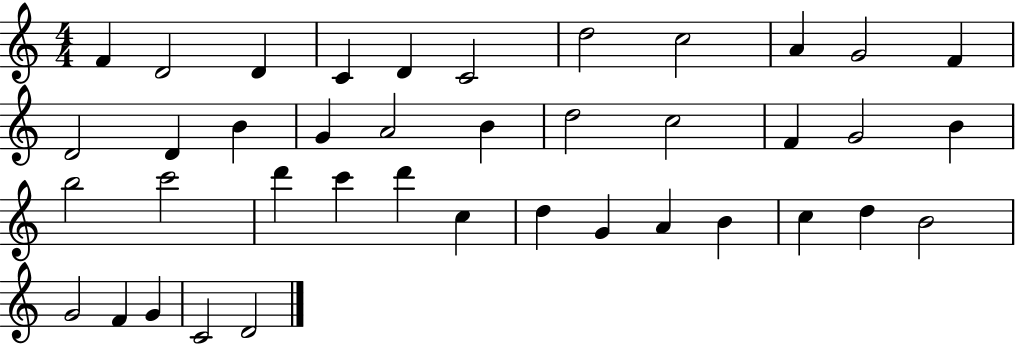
{
  \clef treble
  \numericTimeSignature
  \time 4/4
  \key c \major
  f'4 d'2 d'4 | c'4 d'4 c'2 | d''2 c''2 | a'4 g'2 f'4 | \break d'2 d'4 b'4 | g'4 a'2 b'4 | d''2 c''2 | f'4 g'2 b'4 | \break b''2 c'''2 | d'''4 c'''4 d'''4 c''4 | d''4 g'4 a'4 b'4 | c''4 d''4 b'2 | \break g'2 f'4 g'4 | c'2 d'2 | \bar "|."
}